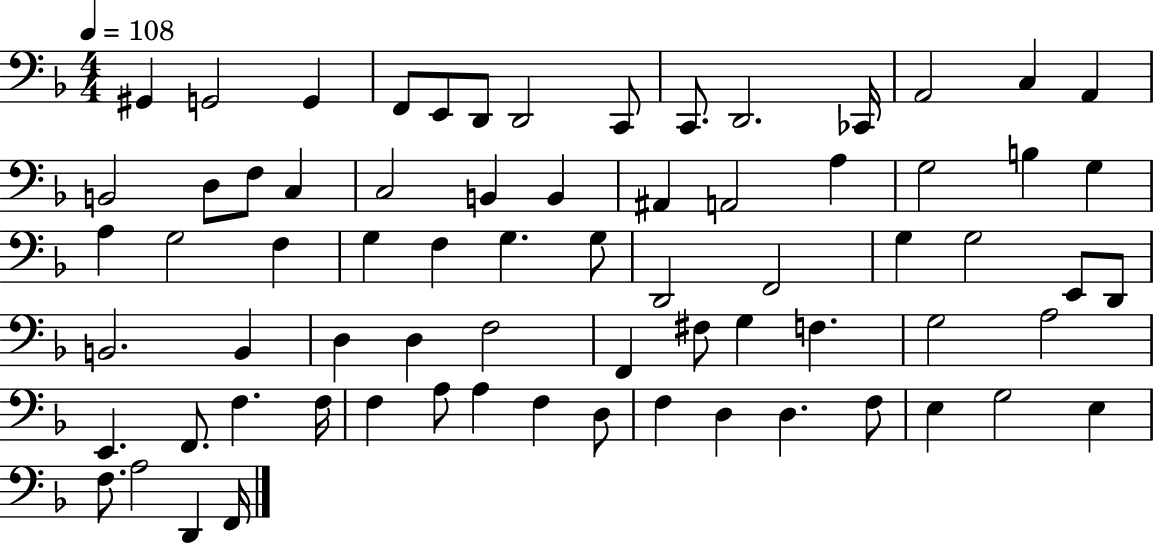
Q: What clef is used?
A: bass